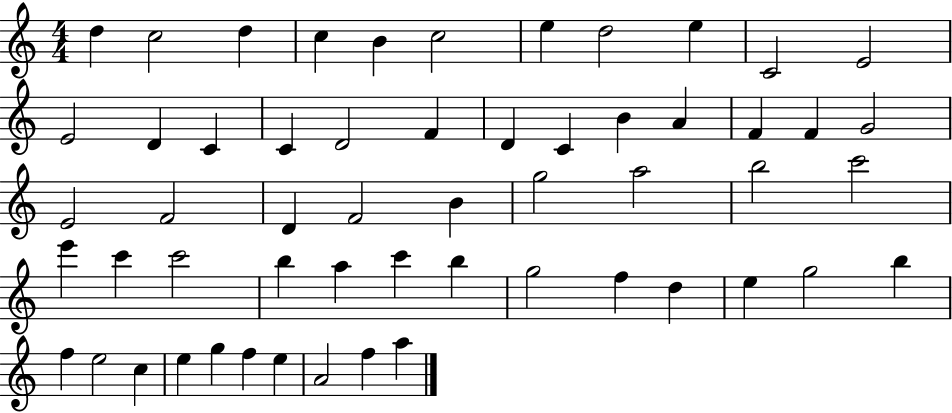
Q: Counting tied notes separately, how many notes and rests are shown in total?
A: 56